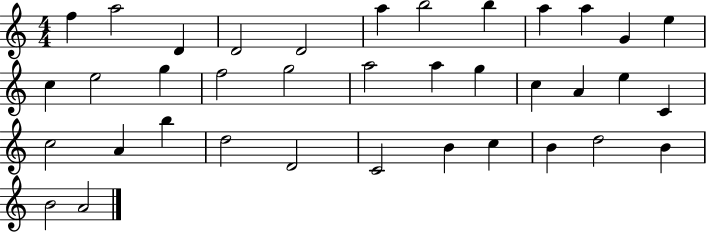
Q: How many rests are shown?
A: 0